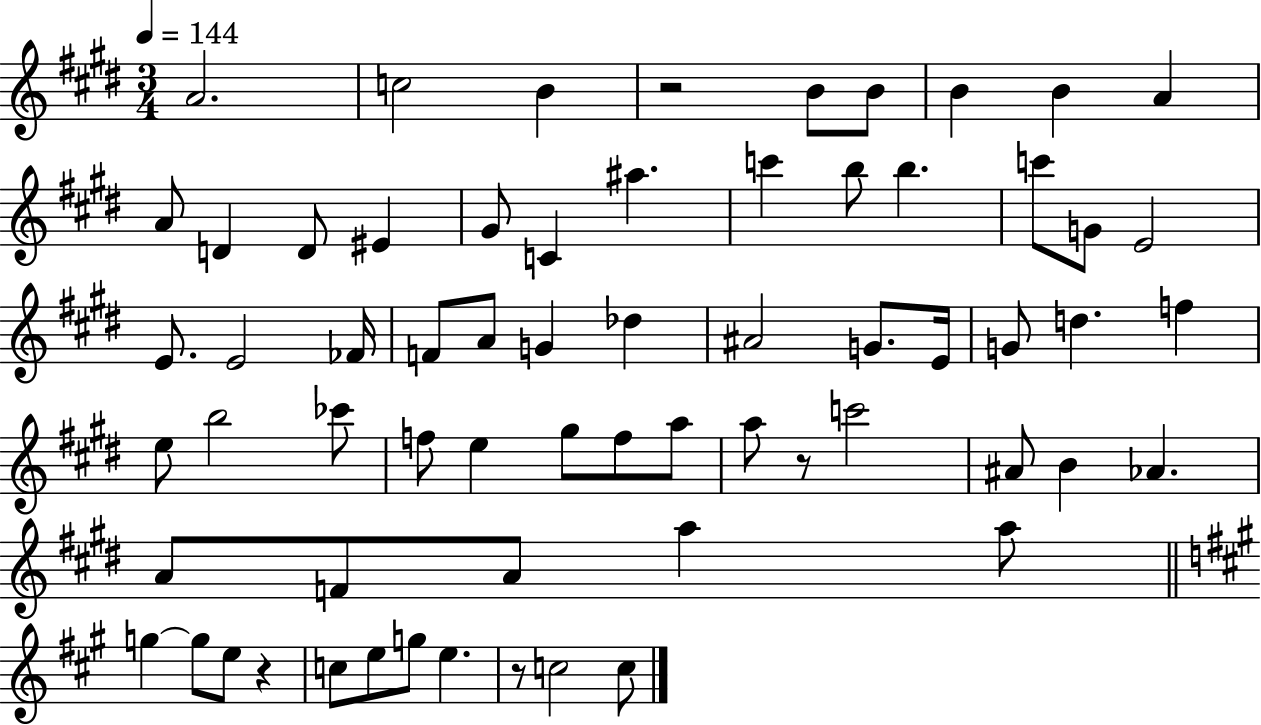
A4/h. C5/h B4/q R/h B4/e B4/e B4/q B4/q A4/q A4/e D4/q D4/e E#4/q G#4/e C4/q A#5/q. C6/q B5/e B5/q. C6/e G4/e E4/h E4/e. E4/h Fb4/s F4/e A4/e G4/q Db5/q A#4/h G4/e. E4/s G4/e D5/q. F5/q E5/e B5/h Cb6/e F5/e E5/q G#5/e F5/e A5/e A5/e R/e C6/h A#4/e B4/q Ab4/q. A4/e F4/e A4/e A5/q A5/e G5/q G5/e E5/e R/q C5/e E5/e G5/e E5/q. R/e C5/h C5/e